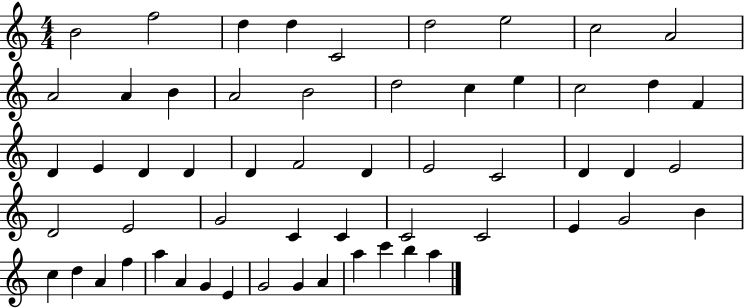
{
  \clef treble
  \numericTimeSignature
  \time 4/4
  \key c \major
  b'2 f''2 | d''4 d''4 c'2 | d''2 e''2 | c''2 a'2 | \break a'2 a'4 b'4 | a'2 b'2 | d''2 c''4 e''4 | c''2 d''4 f'4 | \break d'4 e'4 d'4 d'4 | d'4 f'2 d'4 | e'2 c'2 | d'4 d'4 e'2 | \break d'2 e'2 | g'2 c'4 c'4 | c'2 c'2 | e'4 g'2 b'4 | \break c''4 d''4 a'4 f''4 | a''4 a'4 g'4 e'4 | g'2 g'4 a'4 | a''4 c'''4 b''4 a''4 | \break \bar "|."
}